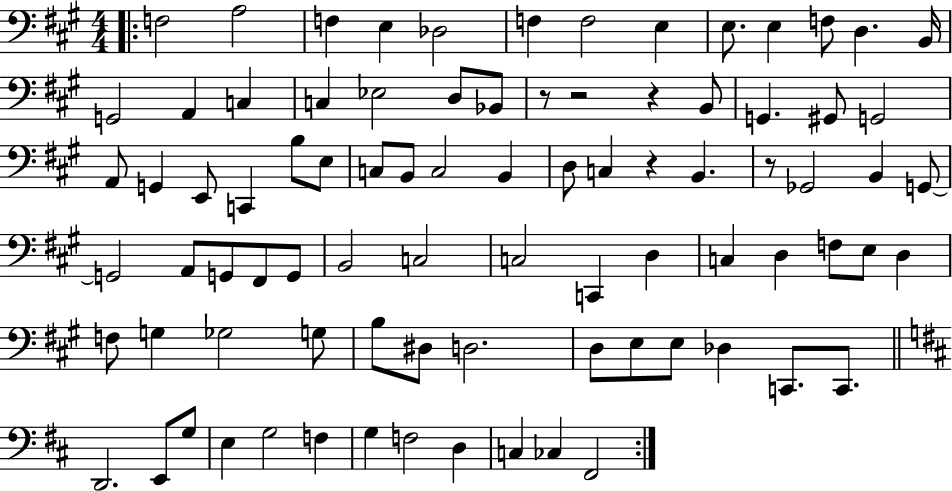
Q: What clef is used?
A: bass